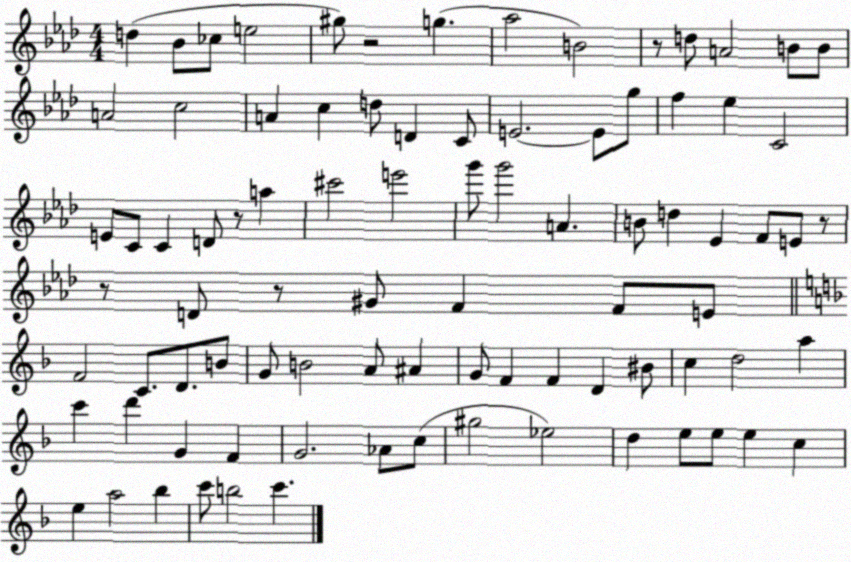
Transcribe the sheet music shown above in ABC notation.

X:1
T:
M:4/4
L:1/8
K:Ab
(=d2 B _c =e4 | ^g) z4 (=g3 | a4 =B4) | z =d =A4 =B =B |
=A4 c4 | =A2 c2 =d =D2 C | =E6- =E g | f2 e2 C4 |
=E C C2 =D z =a2 | ^c'4 =e'4 | g' g'4 =A3 | =B =d2 E2 F =E z |
z =D z ^G F2 F =E ||
K:F
F4 C3/2 D3/2 =B | G =B4 A ^A2 | G F2 F2 D2 ^B | c2 d4 a2 |
c'2 d'2 G2 F2 | G6 _A (c | ^g4 _e4) | d2 e e e2 c2 |
e2 a4 b2 | c' =b4 c'3 |]